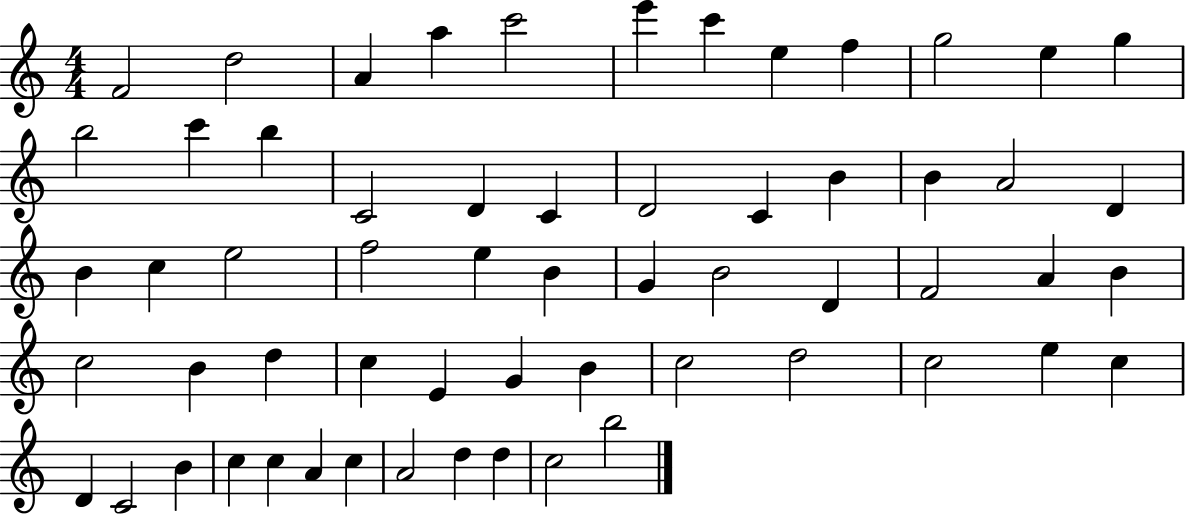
{
  \clef treble
  \numericTimeSignature
  \time 4/4
  \key c \major
  f'2 d''2 | a'4 a''4 c'''2 | e'''4 c'''4 e''4 f''4 | g''2 e''4 g''4 | \break b''2 c'''4 b''4 | c'2 d'4 c'4 | d'2 c'4 b'4 | b'4 a'2 d'4 | \break b'4 c''4 e''2 | f''2 e''4 b'4 | g'4 b'2 d'4 | f'2 a'4 b'4 | \break c''2 b'4 d''4 | c''4 e'4 g'4 b'4 | c''2 d''2 | c''2 e''4 c''4 | \break d'4 c'2 b'4 | c''4 c''4 a'4 c''4 | a'2 d''4 d''4 | c''2 b''2 | \break \bar "|."
}